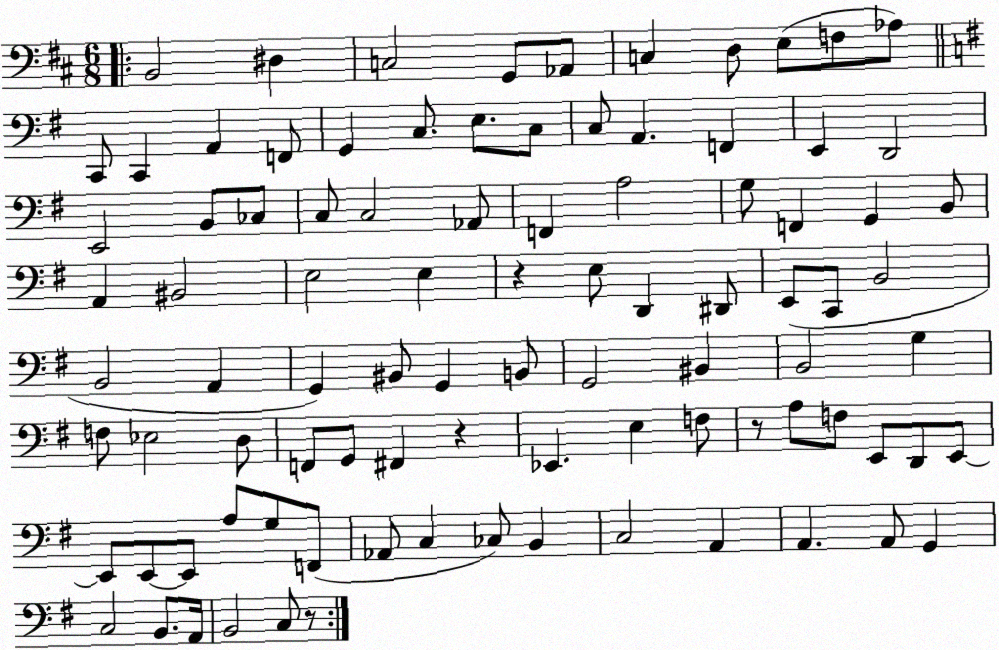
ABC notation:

X:1
T:
M:6/8
L:1/8
K:D clef=bass
|: B,,4 ^D,2 | =C,4 G,, _A,, | =C,2 D, (E, =F, _A,) ||
K:Em clef=bass
C,, C,,2 A,,2 =F,, | G,,2 C,3/2 E,3/2 C, | C, A,,3 =F,,2 | E,,2 D,,4 |
E,,4 B,, _C, | C, C,4 _A,, | =F,,2 A,4 | G, =F,,2 G,,2 B,, |
A,,2 ^B,,4 | E,4 E,2 | z2 E, D,,2 ^D,, | (E,, C,, B,,4 |
B,,4 A,,2 | G,,2) ^B,, G,,2 =B,, | G,,4 ^B,,2 | B,,4 G,2 |
=F, _E,4 D, | =F,, G,, ^F,,2 z2 | _E,,3 =E,2 =F, | z A, =F, E,, D,, E,,- |
E,, E,,- E,, A, G, (=F,, | _A,, C,2 _C,) B,,2 | C,4 A,,2 | A,,3 A,, G,,2 |
C,4 B,,3/2 A,,/2 | B,,4 C, z :|